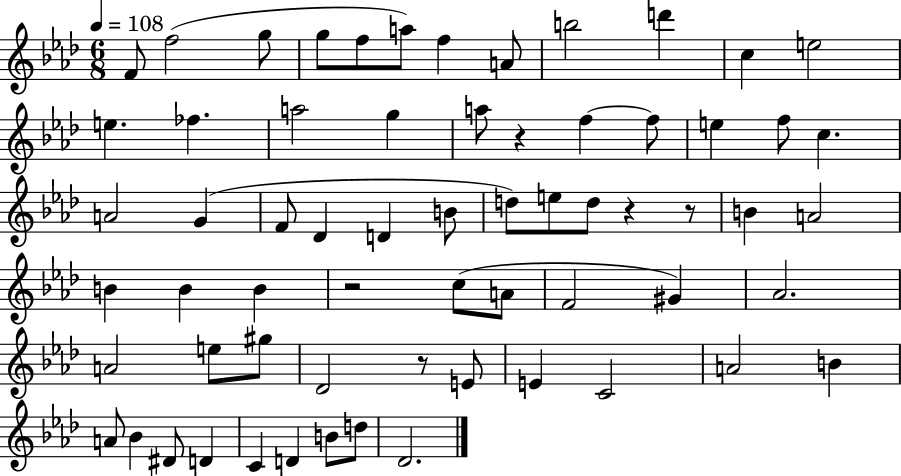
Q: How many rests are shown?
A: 5